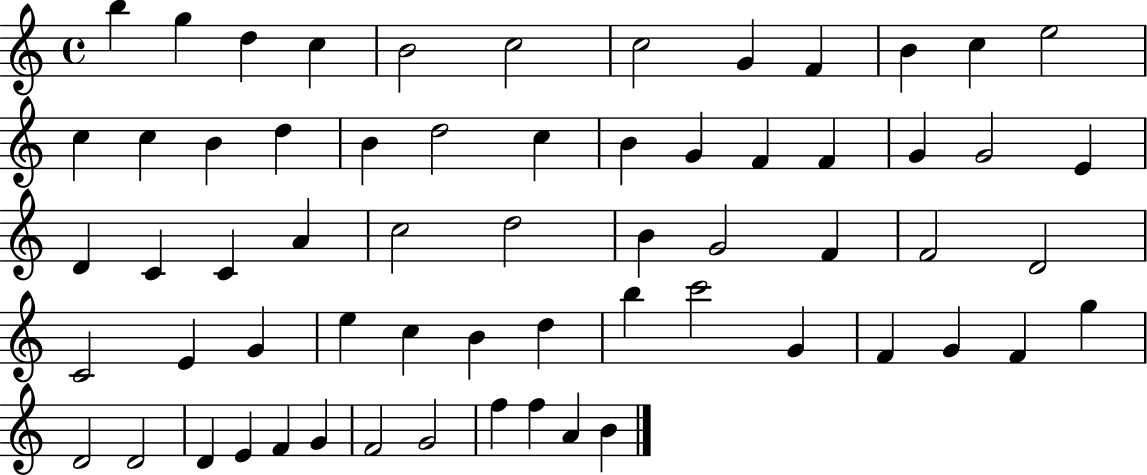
{
  \clef treble
  \time 4/4
  \defaultTimeSignature
  \key c \major
  b''4 g''4 d''4 c''4 | b'2 c''2 | c''2 g'4 f'4 | b'4 c''4 e''2 | \break c''4 c''4 b'4 d''4 | b'4 d''2 c''4 | b'4 g'4 f'4 f'4 | g'4 g'2 e'4 | \break d'4 c'4 c'4 a'4 | c''2 d''2 | b'4 g'2 f'4 | f'2 d'2 | \break c'2 e'4 g'4 | e''4 c''4 b'4 d''4 | b''4 c'''2 g'4 | f'4 g'4 f'4 g''4 | \break d'2 d'2 | d'4 e'4 f'4 g'4 | f'2 g'2 | f''4 f''4 a'4 b'4 | \break \bar "|."
}